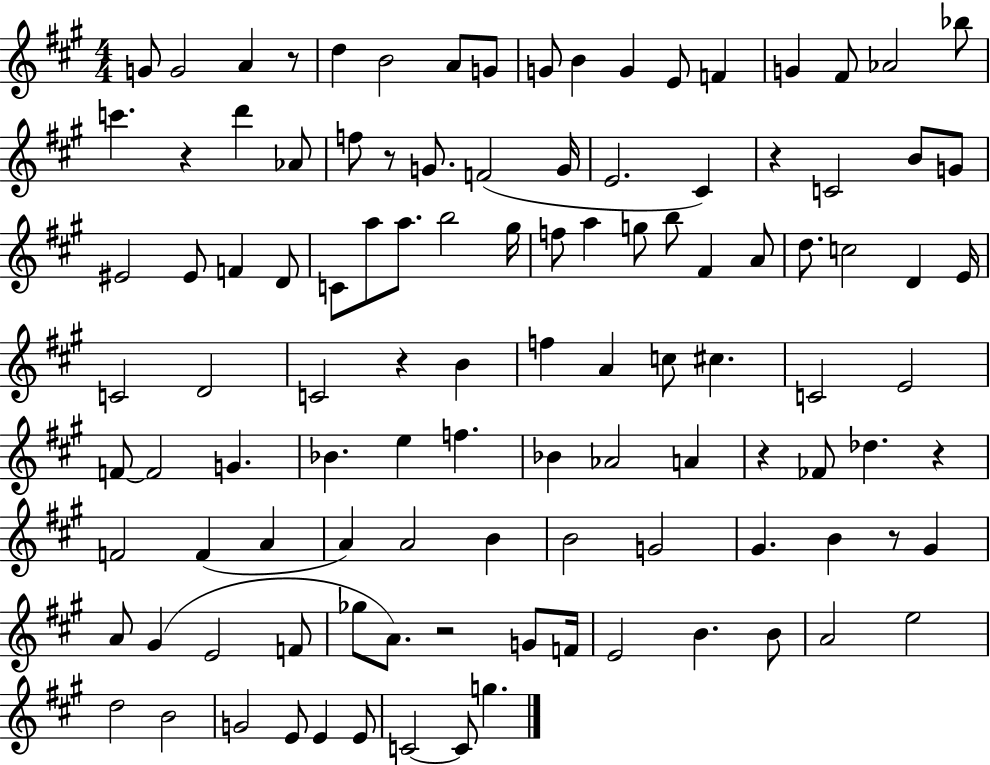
{
  \clef treble
  \numericTimeSignature
  \time 4/4
  \key a \major
  g'8 g'2 a'4 r8 | d''4 b'2 a'8 g'8 | g'8 b'4 g'4 e'8 f'4 | g'4 fis'8 aes'2 bes''8 | \break c'''4. r4 d'''4 aes'8 | f''8 r8 g'8. f'2( g'16 | e'2. cis'4) | r4 c'2 b'8 g'8 | \break eis'2 eis'8 f'4 d'8 | c'8 a''8 a''8. b''2 gis''16 | f''8 a''4 g''8 b''8 fis'4 a'8 | d''8. c''2 d'4 e'16 | \break c'2 d'2 | c'2 r4 b'4 | f''4 a'4 c''8 cis''4. | c'2 e'2 | \break f'8~ f'2 g'4. | bes'4. e''4 f''4. | bes'4 aes'2 a'4 | r4 fes'8 des''4. r4 | \break f'2 f'4( a'4 | a'4) a'2 b'4 | b'2 g'2 | gis'4. b'4 r8 gis'4 | \break a'8 gis'4( e'2 f'8 | ges''8 a'8.) r2 g'8 f'16 | e'2 b'4. b'8 | a'2 e''2 | \break d''2 b'2 | g'2 e'8 e'4 e'8 | c'2~ c'8 g''4. | \bar "|."
}